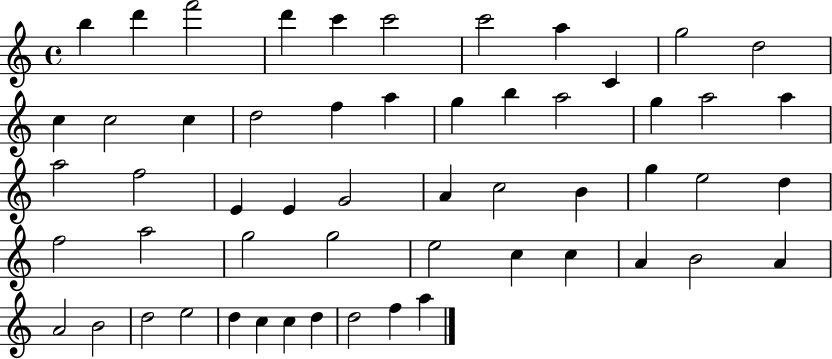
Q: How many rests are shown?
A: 0